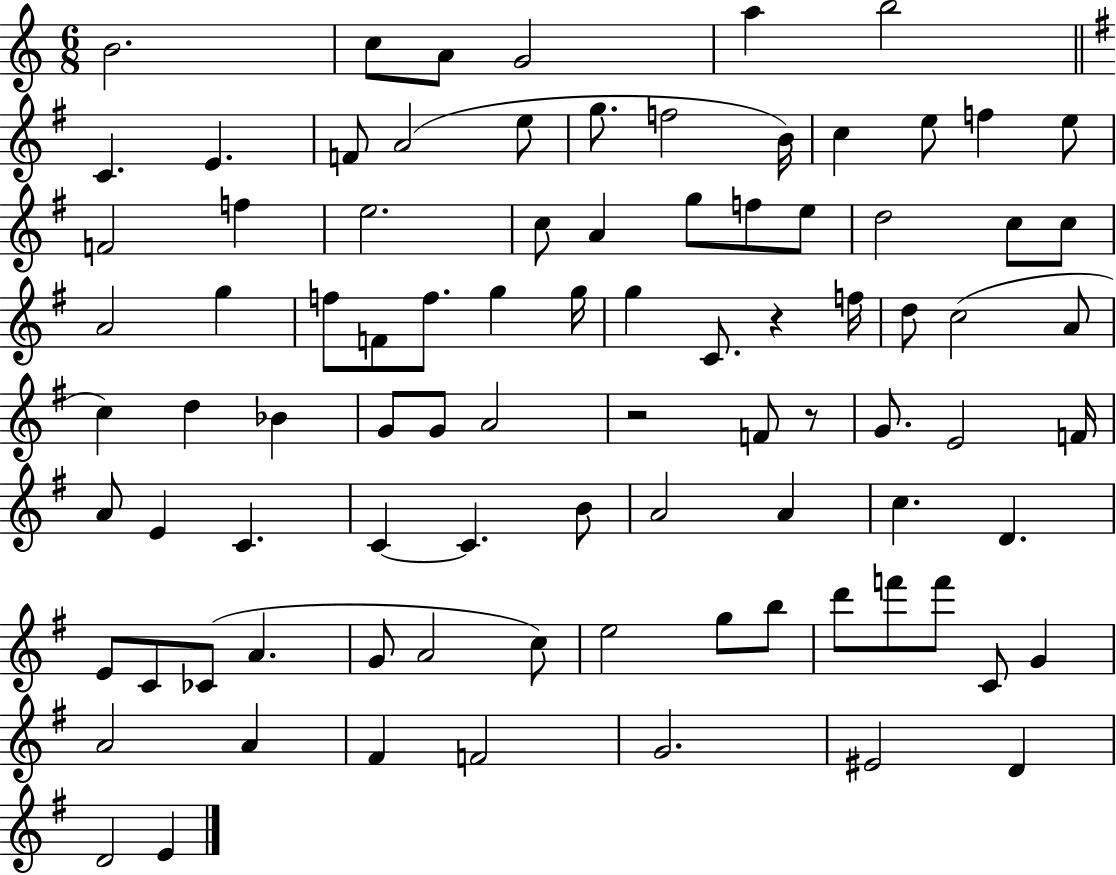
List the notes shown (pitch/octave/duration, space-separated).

B4/h. C5/e A4/e G4/h A5/q B5/h C4/q. E4/q. F4/e A4/h E5/e G5/e. F5/h B4/s C5/q E5/e F5/q E5/e F4/h F5/q E5/h. C5/e A4/q G5/e F5/e E5/e D5/h C5/e C5/e A4/h G5/q F5/e F4/e F5/e. G5/q G5/s G5/q C4/e. R/q F5/s D5/e C5/h A4/e C5/q D5/q Bb4/q G4/e G4/e A4/h R/h F4/e R/e G4/e. E4/h F4/s A4/e E4/q C4/q. C4/q C4/q. B4/e A4/h A4/q C5/q. D4/q. E4/e C4/e Cb4/e A4/q. G4/e A4/h C5/e E5/h G5/e B5/e D6/e F6/e F6/e C4/e G4/q A4/h A4/q F#4/q F4/h G4/h. E#4/h D4/q D4/h E4/q